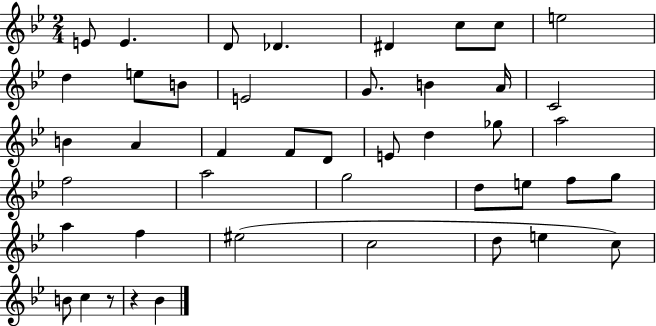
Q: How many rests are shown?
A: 2